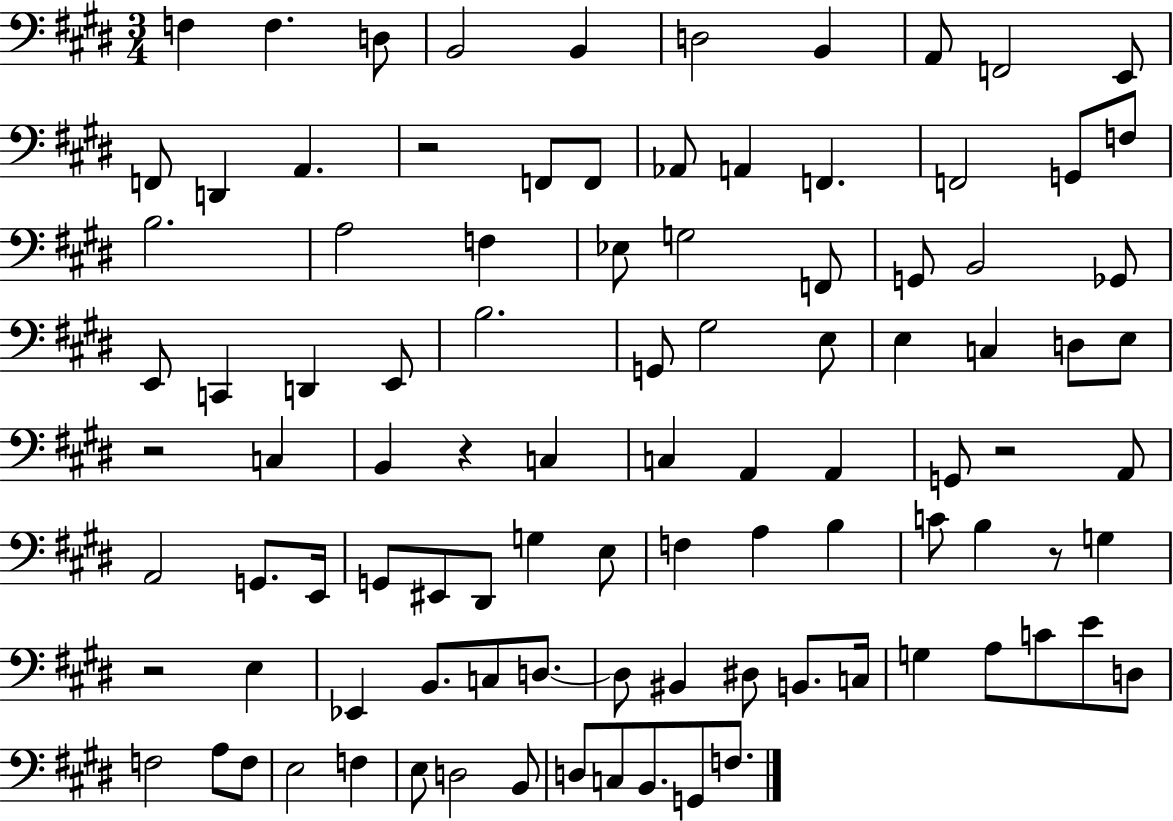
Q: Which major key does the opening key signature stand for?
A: E major